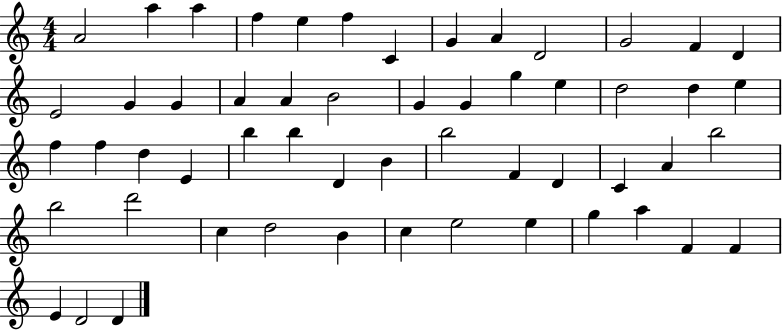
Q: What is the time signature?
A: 4/4